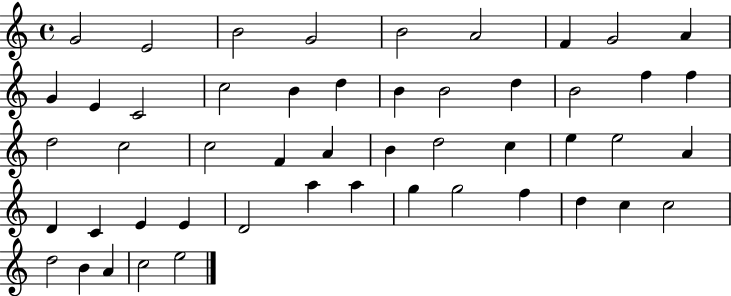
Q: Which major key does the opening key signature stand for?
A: C major